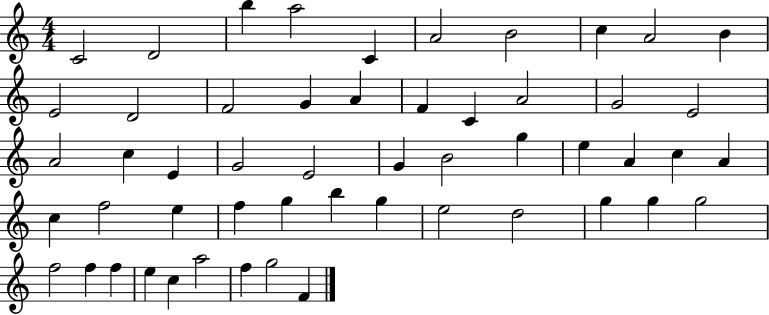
{
  \clef treble
  \numericTimeSignature
  \time 4/4
  \key c \major
  c'2 d'2 | b''4 a''2 c'4 | a'2 b'2 | c''4 a'2 b'4 | \break e'2 d'2 | f'2 g'4 a'4 | f'4 c'4 a'2 | g'2 e'2 | \break a'2 c''4 e'4 | g'2 e'2 | g'4 b'2 g''4 | e''4 a'4 c''4 a'4 | \break c''4 f''2 e''4 | f''4 g''4 b''4 g''4 | e''2 d''2 | g''4 g''4 g''2 | \break f''2 f''4 f''4 | e''4 c''4 a''2 | f''4 g''2 f'4 | \bar "|."
}